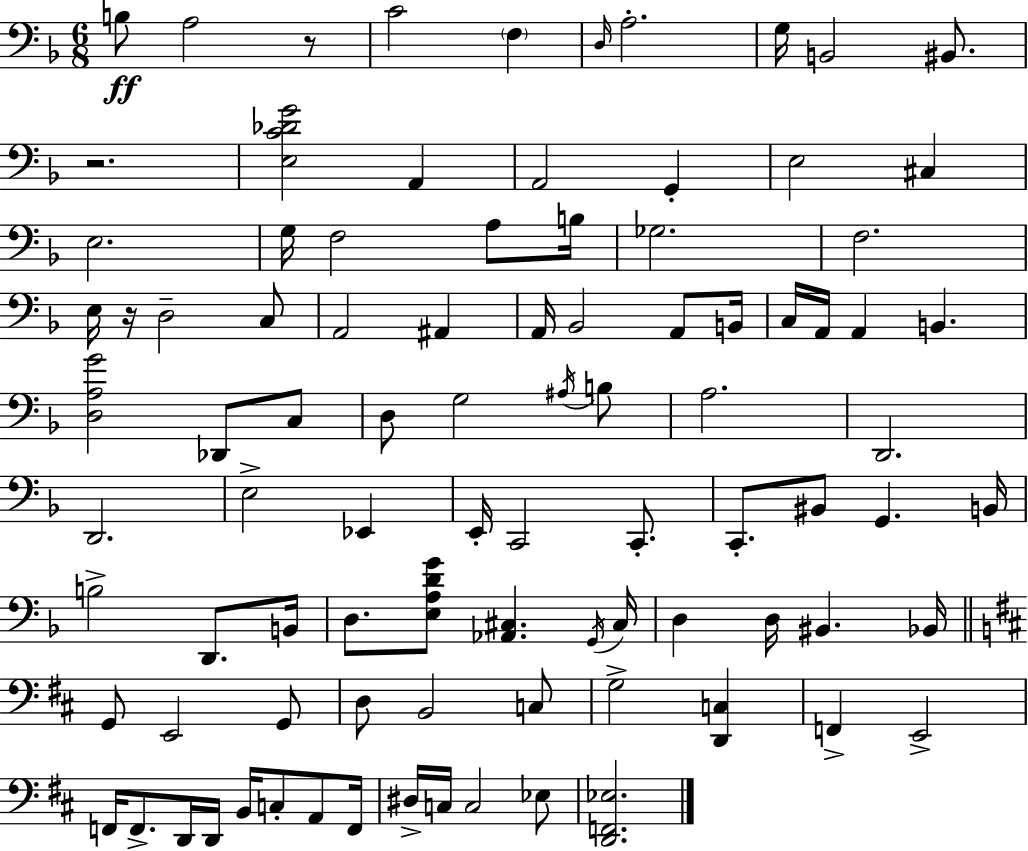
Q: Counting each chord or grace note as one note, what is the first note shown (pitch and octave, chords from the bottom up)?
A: B3